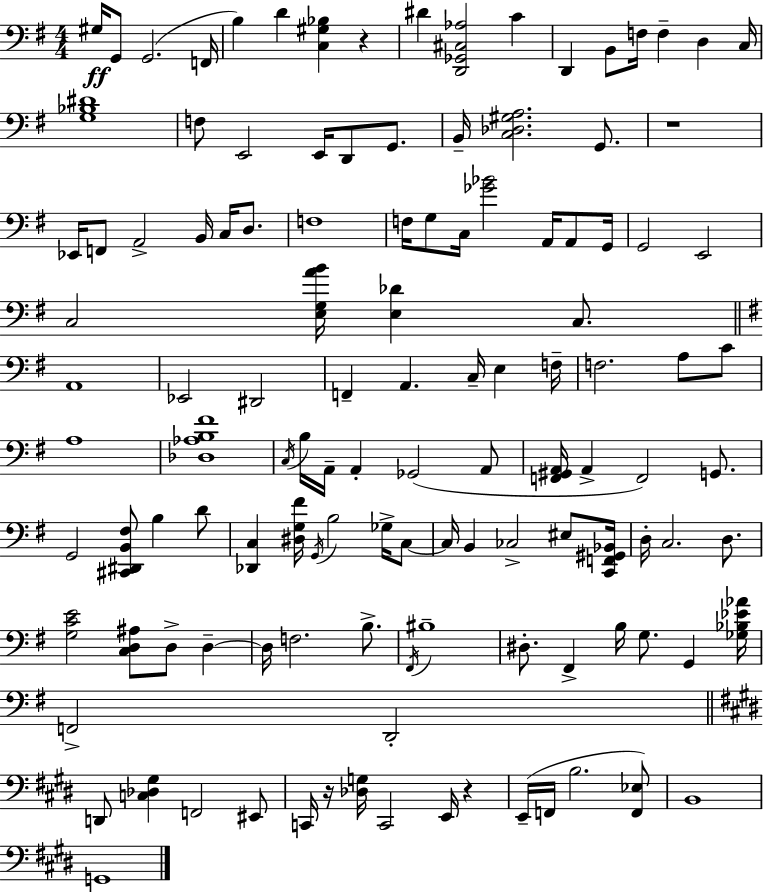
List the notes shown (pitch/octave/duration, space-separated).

G#3/s G2/e G2/h. F2/s B3/q D4/q [C3,G#3,Bb3]/q R/q D#4/q [D2,Gb2,C#3,Ab3]/h C4/q D2/q B2/e F3/s F3/q D3/q C3/s [G3,Bb3,D#4]/w F3/e E2/h E2/s D2/e G2/e. B2/s [C3,Db3,G#3,A3]/h. G2/e. R/w Eb2/s F2/e A2/h B2/s C3/s D3/e. F3/w F3/s G3/e C3/s [Gb4,Bb4]/h A2/s A2/e G2/s G2/h E2/h C3/h [E3,G3,A4,B4]/s [E3,Db4]/q C3/e. A2/w Eb2/h D#2/h F2/q A2/q. C3/s E3/q F3/s F3/h. A3/e C4/e A3/w [Db3,Ab3,B3,F#4]/w {C3/s} B3/s A2/s A2/q Gb2/h A2/e [F2,G#2,A2]/s A2/q F2/h G2/e. G2/h [C#2,D#2,B2,F#3]/e B3/q D4/e [Db2,C3]/q [D#3,G3,F#4]/s {G2/s} B3/h Gb3/s C3/e C3/s B2/q Cb3/h E#3/e [C2,F2,G#2,Bb2]/s D3/s C3/h. D3/e. [G3,C4,E4]/h [C3,D3,A#3]/e D3/e D3/q D3/s F3/h. B3/e. {F#2/s} B#3/w D#3/e. F#2/q B3/s G3/e. G2/q [Gb3,Bb3,Eb4,Ab4]/s F2/h D2/h D2/e [C3,Db3,G#3]/q F2/h E#2/e C2/s R/s [Db3,G3]/s C2/h E2/s R/q E2/s F2/s B3/h. [F2,Eb3]/e B2/w G2/w